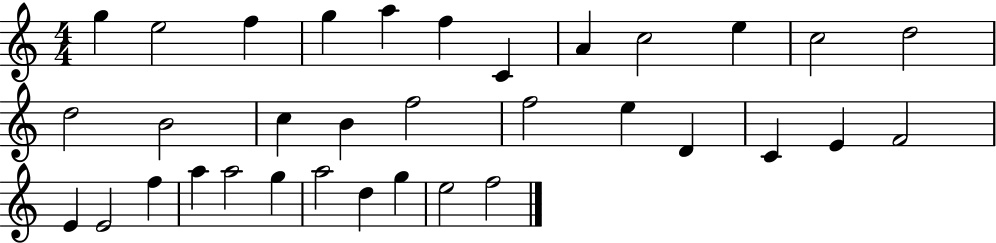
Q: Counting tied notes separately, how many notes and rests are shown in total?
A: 34